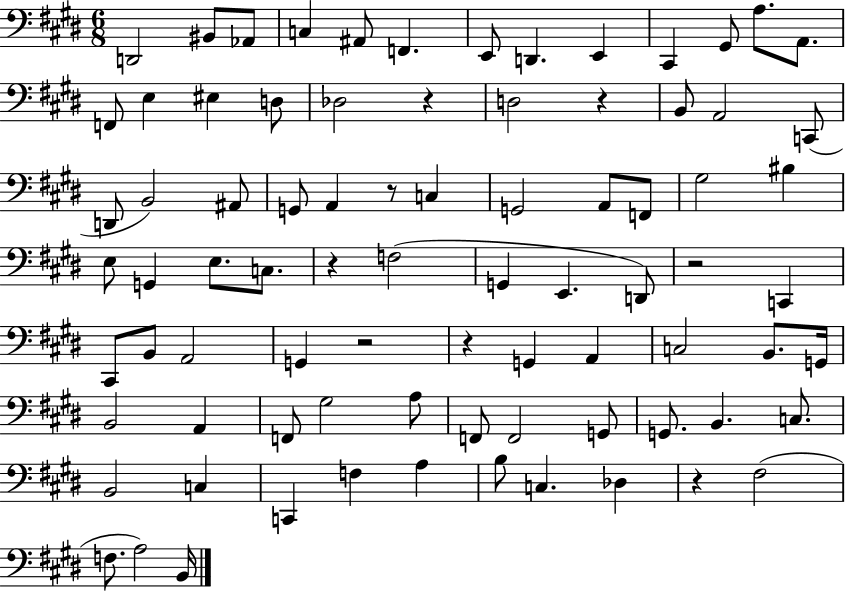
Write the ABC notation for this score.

X:1
T:
M:6/8
L:1/8
K:E clef=bass
=D,,4 ^B,, _A,, | =C,2 ^A,, =F,,3 | E,, =D,,3 E,,2 | C,,2 G,, A,3/2 A,,3/2 |
=F,, E,2 ^E,2 =D, | _D,4 z2 | =D,4 z2 | B,, A,,4 (=C,, |
=D,, B,,4) ^A,, | =G,, A,,2 z =C,2 | =G,,4 A,, =F,, | G,4 ^B,2 |
E, =G,,2 E,3/2 =C,3/2 | z2 (=F,4 | =G,,2 E,,3 =D,,) | z4 =C,,2 |
C,, B,, A,,4 | =G,,2 z4 | z2 =G,,2 A,,2 | =C,4 B,,3/2 =G,,/2 |
B,,4 A,,2 | =F,, G,4 A, | =F,, =F,,4 =G,, | =G,,3/2 B,,3 =C,3/2 |
B,,4 =C,2 | =C,,2 =F,2 A,2 | B, =C,3 _D,2 | z2 (F,4 |
=F,3/2 A,4) B,,/2 |]